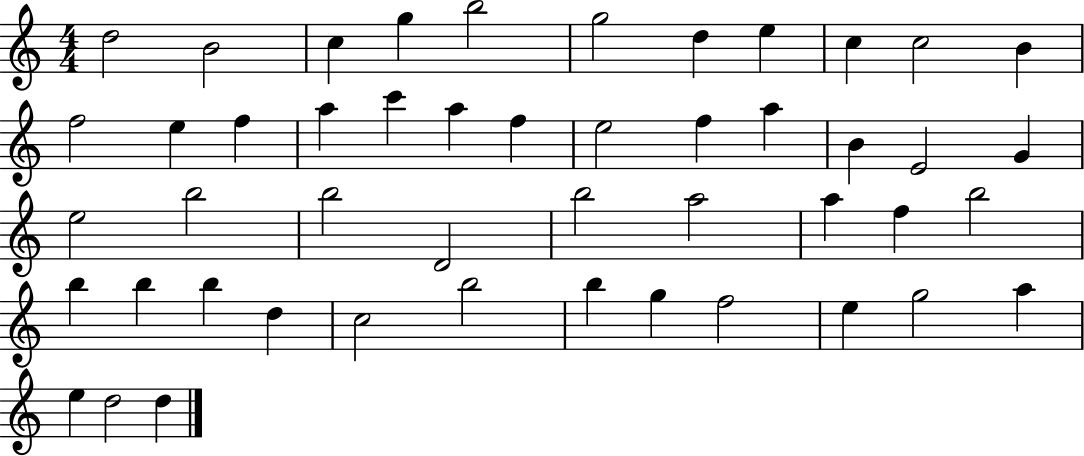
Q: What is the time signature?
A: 4/4